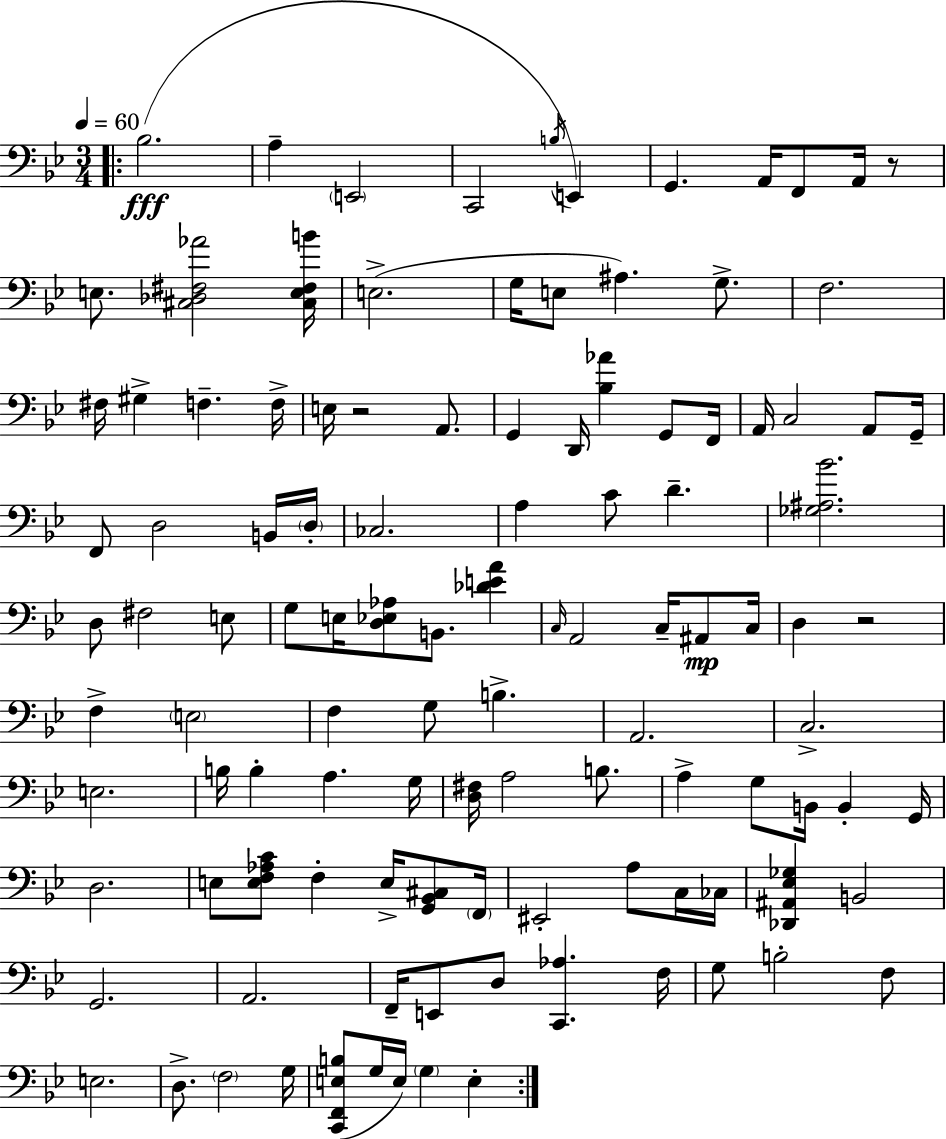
Bb3/h. A3/q E2/h C2/h {B3/s} E2/q G2/q. A2/s F2/e A2/s R/e E3/e. [C#3,Db3,F#3,Ab4]/h [C#3,E3,F#3,B4]/s E3/h. G3/s E3/e A#3/q. G3/e. F3/h. F#3/s G#3/q F3/q. F3/s E3/s R/h A2/e. G2/q D2/s [Bb3,Ab4]/q G2/e F2/s A2/s C3/h A2/e G2/s F2/e D3/h B2/s D3/s Cb3/h. A3/q C4/e D4/q. [Gb3,A#3,Bb4]/h. D3/e F#3/h E3/e G3/e E3/s [D3,Eb3,Ab3]/e B2/e. [Db4,E4,A4]/q {C3/s} A2/h C3/s A#2/e C3/s D3/q R/h F3/q E3/h F3/q G3/e B3/q. A2/h. C3/h. E3/h. B3/s B3/q A3/q. G3/s [D3,F#3]/s A3/h B3/e. A3/q G3/e B2/s B2/q G2/s D3/h. E3/e [E3,F3,Ab3,C4]/e F3/q E3/s [G2,Bb2,C#3]/e F2/s E#2/h A3/e C3/s Cb3/s [Db2,A#2,Eb3,Gb3]/q B2/h G2/h. A2/h. F2/s E2/e D3/e [C2,Ab3]/q. F3/s G3/e B3/h F3/e E3/h. D3/e. F3/h G3/s [C2,F2,E3,B3]/e G3/s E3/s G3/q E3/q